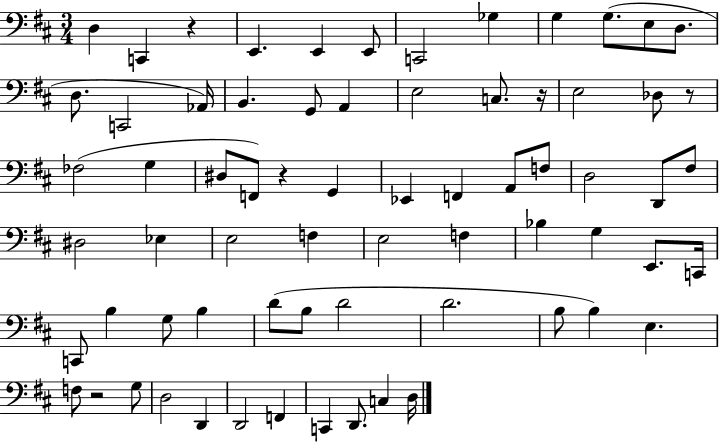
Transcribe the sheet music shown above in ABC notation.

X:1
T:
M:3/4
L:1/8
K:D clef=bass
D,2 =C,,2 z2 | E,,3 E,,2 E,, | =C,,4 _G,2 | G,2 (G,3/2 E, D,3/2 |
D,3/2 =C,,4 _A,,/2) | B,,3 G,, A,,2 | E,4 =C,3/2 z/2 | E,4 _D, z |
(_F,4 G,2 | ^D, =F,,) z2 G,,2 | _E,,2 =F,,2 A,, =F, | D,4 D,, F, |
^D,4 _E,2 | E,4 =F,2 | E,4 =F,2 | _B,2 G,2 E,,3/2 =C,,/2 |
=C,, B,2 G, B,2 | (D B, D4 | D6 | B, B,2) E,3 |
=F, z4 G, | D,4 D,,2 | D,,4 =F,,2 | =C,,2 D,,3/2 =C,2 D,/2 |]